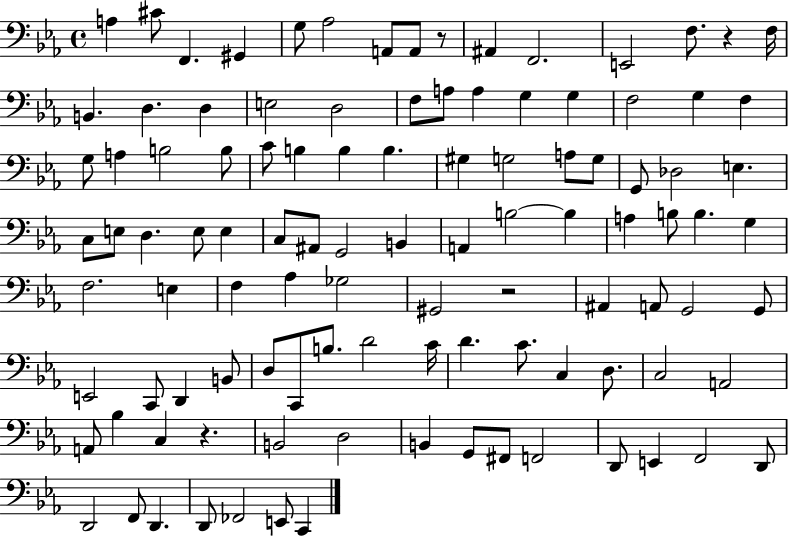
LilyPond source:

{
  \clef bass
  \time 4/4
  \defaultTimeSignature
  \key ees \major
  a4 cis'8 f,4. gis,4 | g8 aes2 a,8 a,8 r8 | ais,4 f,2. | e,2 f8. r4 f16 | \break b,4. d4. d4 | e2 d2 | f8 a8 a4 g4 g4 | f2 g4 f4 | \break g8 a4 b2 b8 | c'8 b4 b4 b4. | gis4 g2 a8 g8 | g,8 des2 e4. | \break c8 e8 d4. e8 e4 | c8 ais,8 g,2 b,4 | a,4 b2~ b4 | a4 b8 b4. g4 | \break f2. e4 | f4 aes4 ges2 | gis,2 r2 | ais,4 a,8 g,2 g,8 | \break e,2 c,8 d,4 b,8 | d8 c,8 b8. d'2 c'16 | d'4. c'8. c4 d8. | c2 a,2 | \break a,8 bes4 c4 r4. | b,2 d2 | b,4 g,8 fis,8 f,2 | d,8 e,4 f,2 d,8 | \break d,2 f,8 d,4. | d,8 fes,2 e,8 c,4 | \bar "|."
}